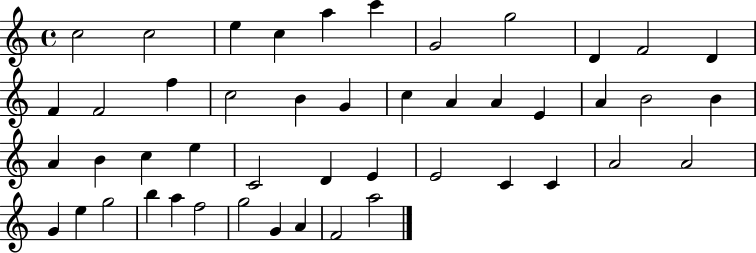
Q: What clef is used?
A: treble